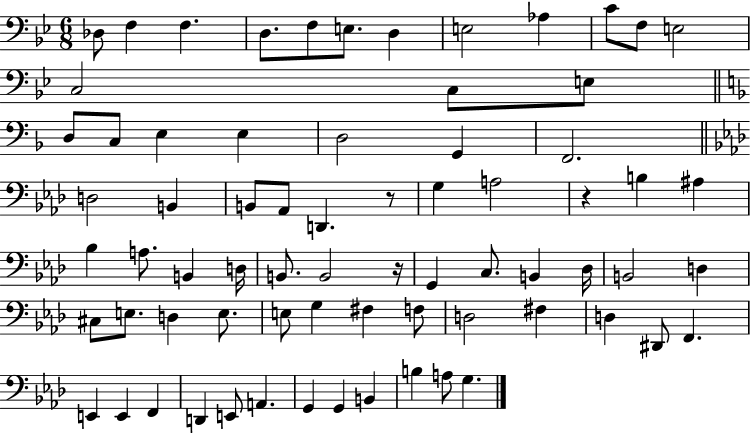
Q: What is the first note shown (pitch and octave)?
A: Db3